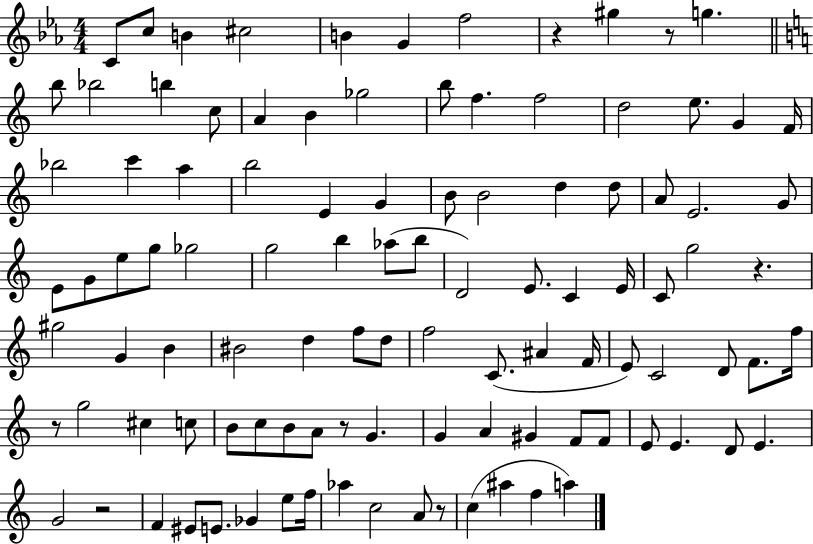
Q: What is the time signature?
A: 4/4